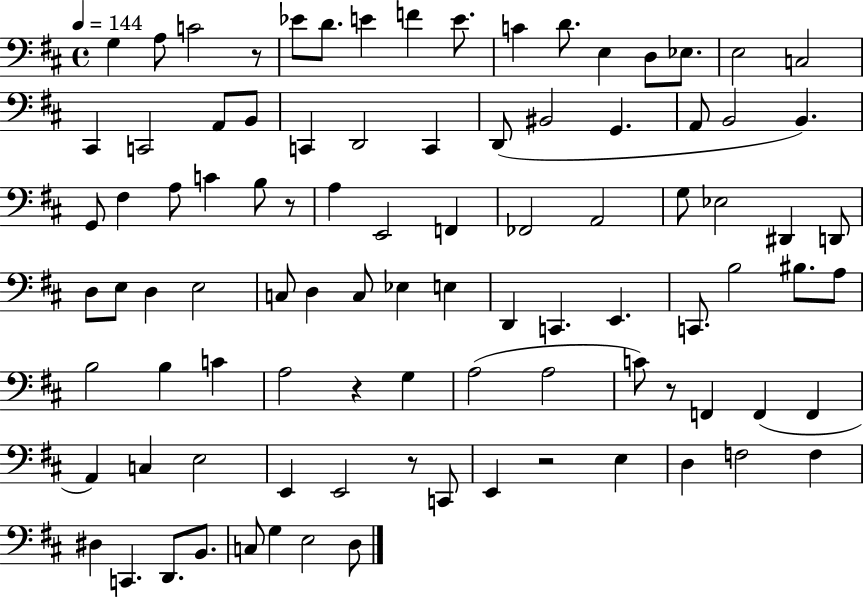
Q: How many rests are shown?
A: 6